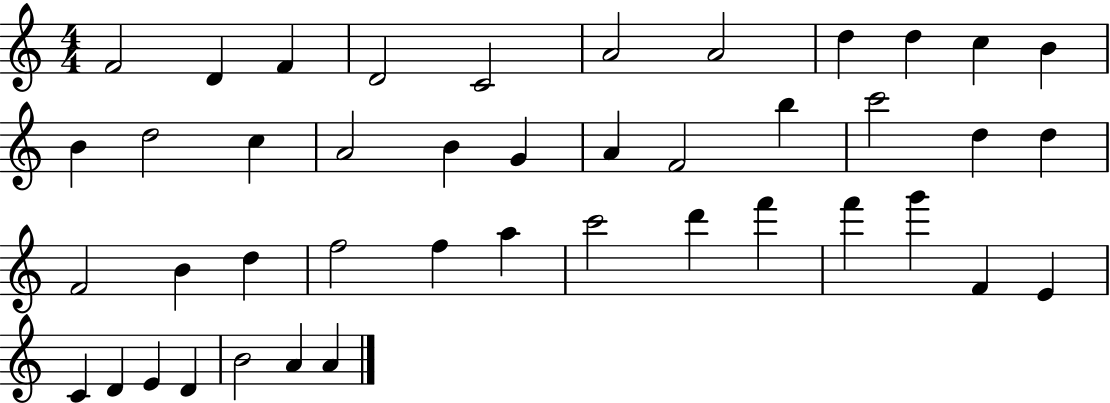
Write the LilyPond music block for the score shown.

{
  \clef treble
  \numericTimeSignature
  \time 4/4
  \key c \major
  f'2 d'4 f'4 | d'2 c'2 | a'2 a'2 | d''4 d''4 c''4 b'4 | \break b'4 d''2 c''4 | a'2 b'4 g'4 | a'4 f'2 b''4 | c'''2 d''4 d''4 | \break f'2 b'4 d''4 | f''2 f''4 a''4 | c'''2 d'''4 f'''4 | f'''4 g'''4 f'4 e'4 | \break c'4 d'4 e'4 d'4 | b'2 a'4 a'4 | \bar "|."
}